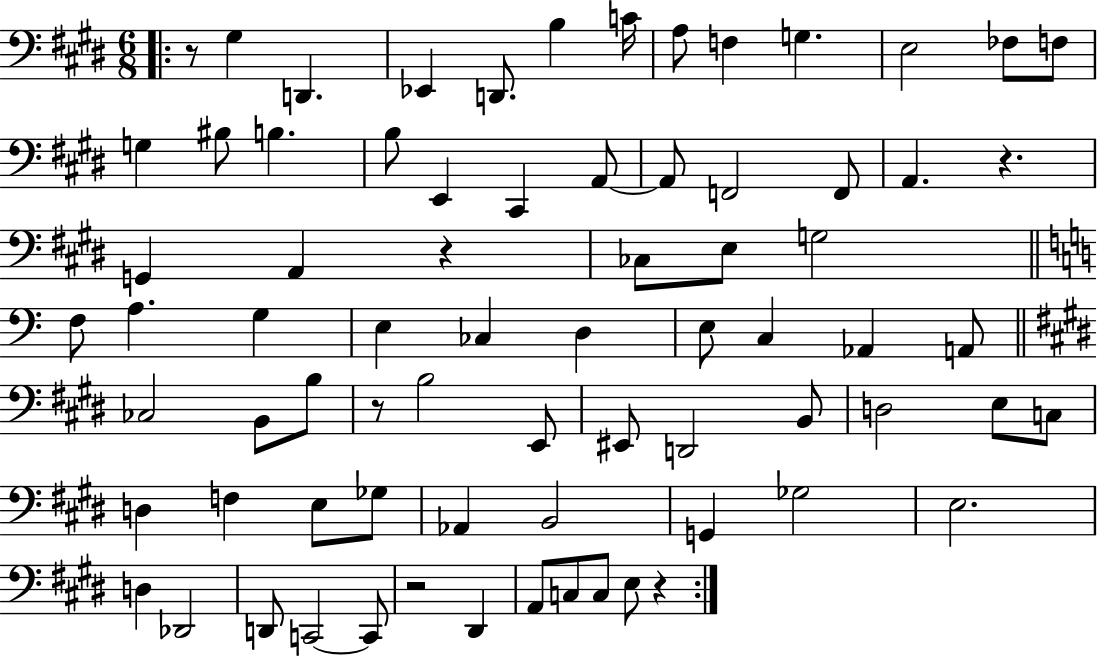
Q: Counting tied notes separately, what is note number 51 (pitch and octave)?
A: F3